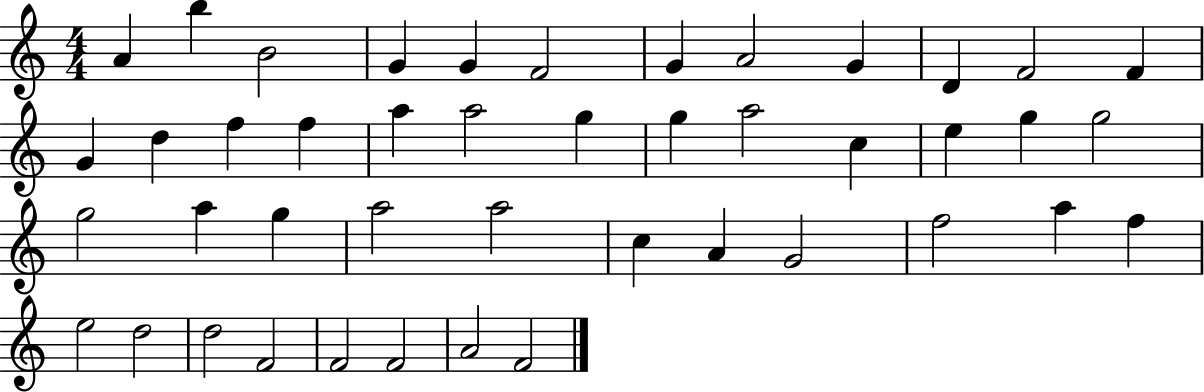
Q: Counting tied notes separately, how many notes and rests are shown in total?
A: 44